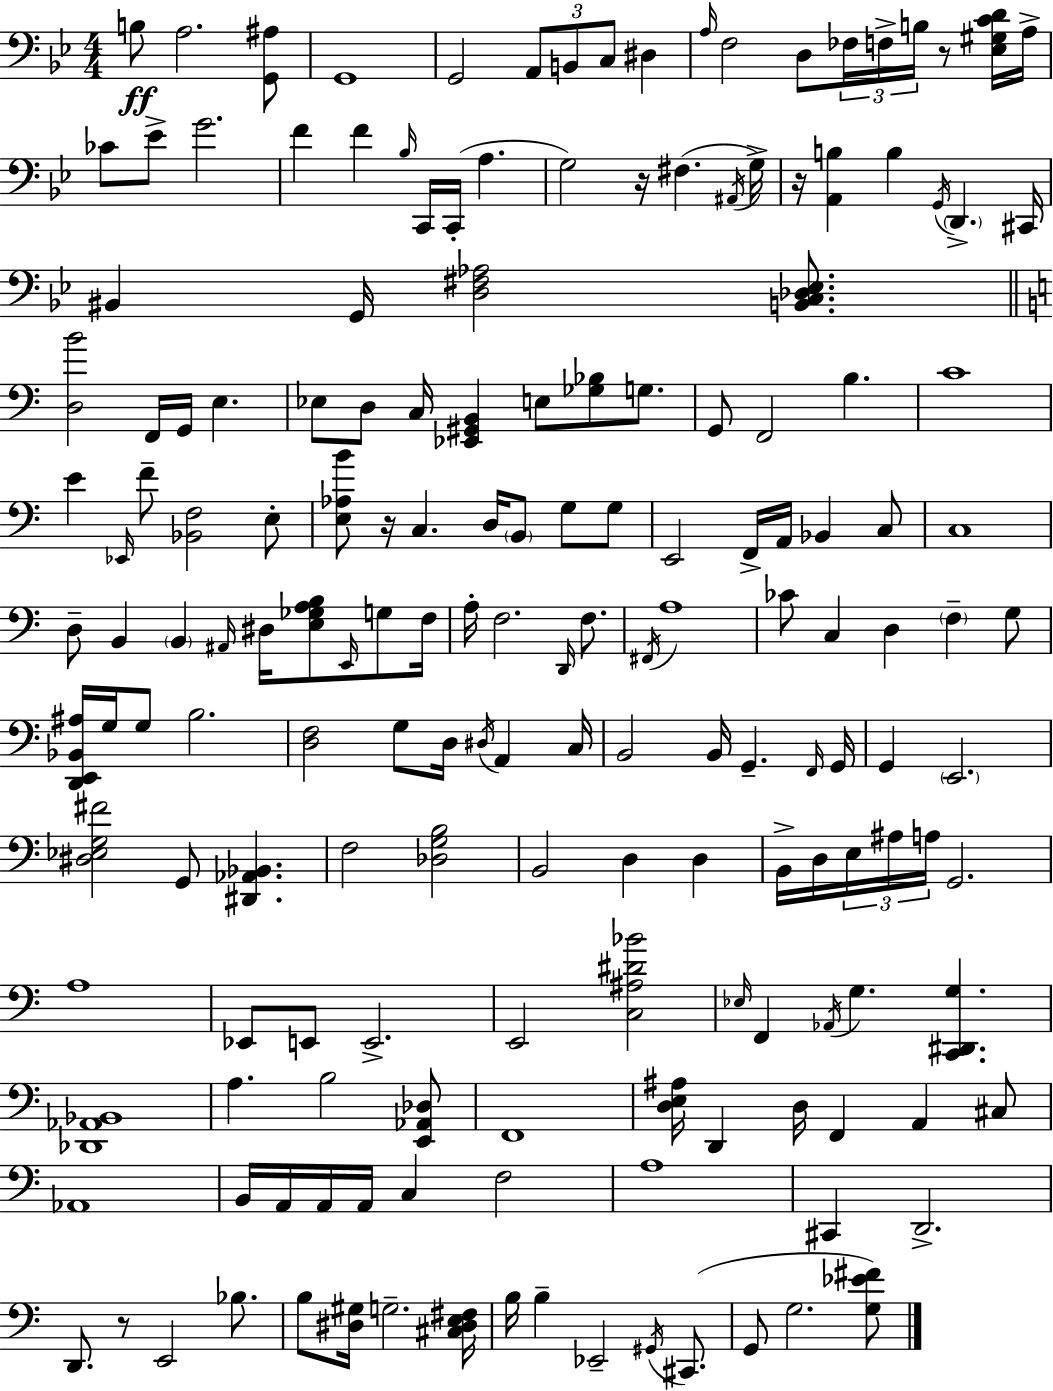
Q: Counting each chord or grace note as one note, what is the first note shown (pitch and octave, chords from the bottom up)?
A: B3